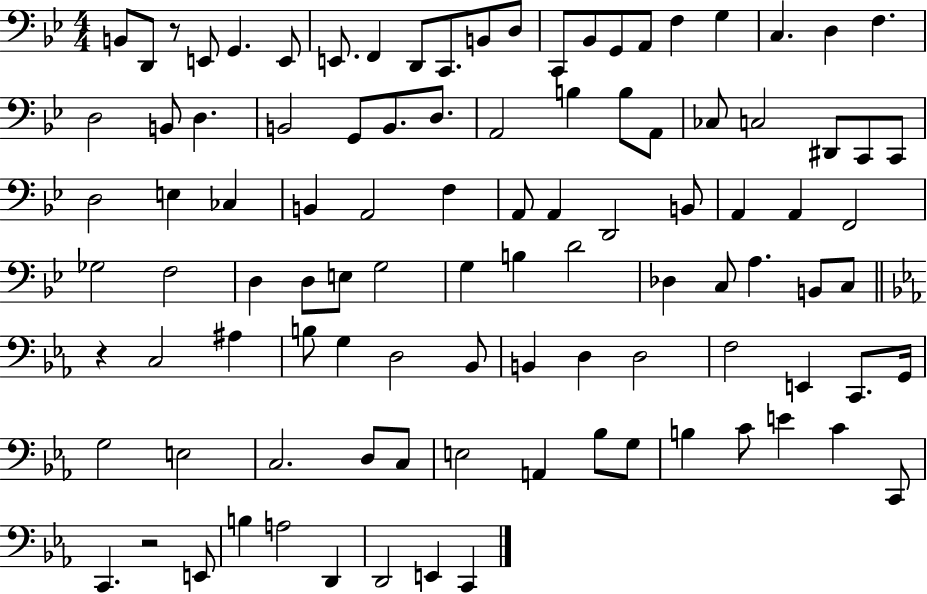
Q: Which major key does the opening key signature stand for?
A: Bb major